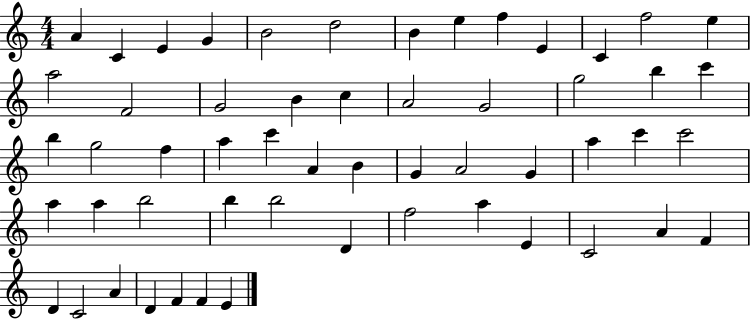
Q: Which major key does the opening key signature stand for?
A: C major